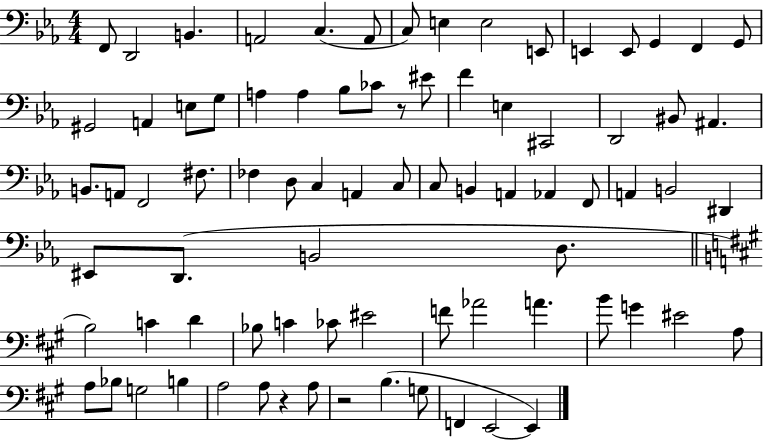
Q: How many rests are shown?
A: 3